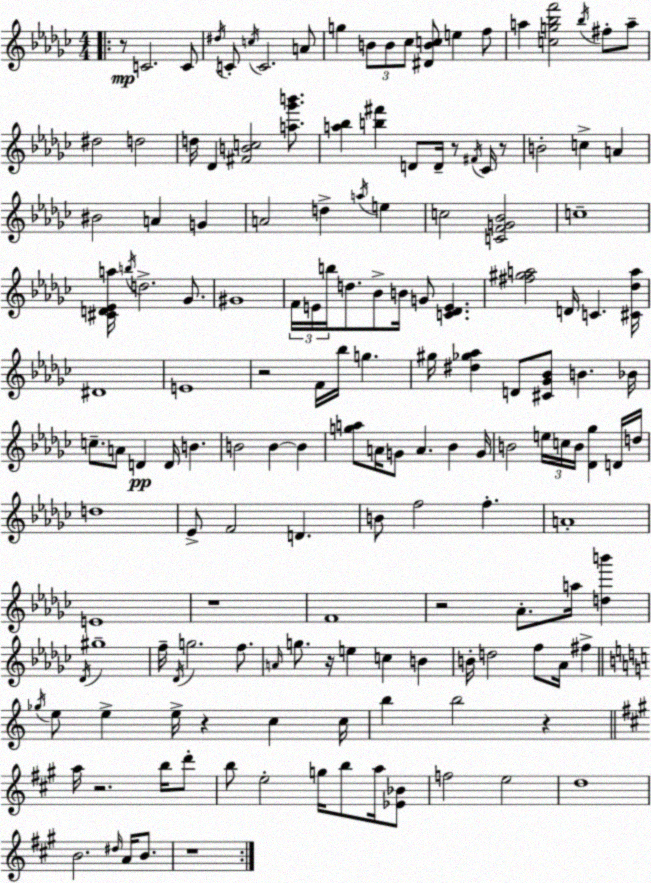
X:1
T:
M:4/4
L:1/8
K:Ebm
|: !mp!z =C6 =C | {/^d/2} .=C {/=c/2} =C6 =A | =g2 (3=B =B c [^D=B=c] =e2 f | =a2 [=c=gbf']4 {/b/2} .^f !tenuto!=a |
^d4 =d4 | =d/2 _D2 [^F=B=c]4 [=ag'=b']3/2 | [=ab]2 [=b^f']2 =D !tenuto!=D/2 z {/^F/2} C/2 z | .=B4 !accent!=c2 =A2 |
^B4 =A2 =G2 | =A4 !accent!=d2 {/=a/2} =e2 | =c4 [=CF=GB]4 | !tenuto!=c8 |
[^C=DE=a]/2 {/=b/2} !accent!=d6 G3/2 | ^G8 | (3F/2 =E/2 =b/2 =d3/2 !accent!_B =B/2 =G [=C_D=E]3 | [^f^g=a]4 =D/2 =C3 [^C_d=a]/2 |
^D8 | =E8 | z4 F/2 b/2 =g3 | ^g/2 [^d_ga]2 =D [^C_GB] =B3 _B/2 |
!tenuto!=c3/2 =A !pp!=D2 =D/2 =B3 | =B4 =B2- =B2 | [=g=a] =A/2 =G =A3 B2 =G/2 | =B4 (3=e/2 =c/2 =B/2 [Dg]2 =D/2 =d/2 |
=d8 | !accent!E F4 =D3 | =B f4 .f3 | .=A8 |
=E8 | z8 | F8 | z4 .A3/2 =a/2 [=d=b']2 |
{/D/2} !tenuto!^g8 | !tenuto!f/2 {/D/2} =g6 f3/2 | {=A/2} =g3/2 z/2 =e2 =c2 =B2 | .=B/2 =d4 f A/2 !accent!^f2 ||
K:Am
{/_g/2} e !accent!e2 !accent!e/2 z2 c2 c/2 | b2 b4 z2 ||
K:A
a/2 z6 b/2 .d' | b .e4 =g/2 b a/2 [_E_B] | =f4 e4 | d8 |
B6 {^d/2} A/2 B3/2 | z8 :|